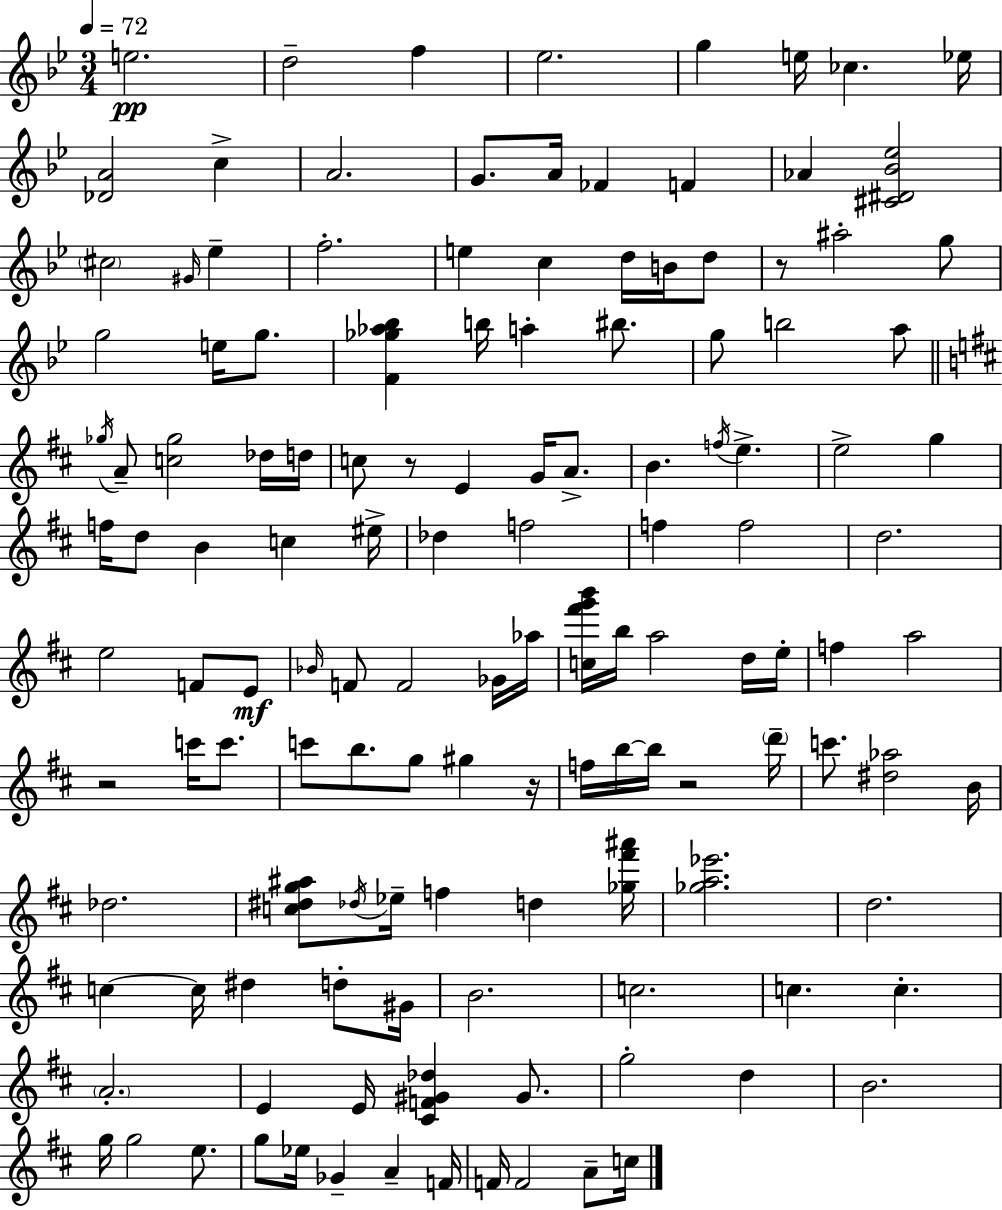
X:1
T:
M:3/4
L:1/8
Q:1/4=72
K:Gm
!pp!=e6 | !tenuto!d4 f2 | e6 | g2 =e/2 _c3 _e/2 |
[_DA]4 !accent!c2 | A6 | G3/2 A/2 _F2 =F2 | _A2 [^C^DBe]4 |
^c4 {^G/2} !tenuto!e2 | .f6 | =e2 c2 d/2 =B/2 d | z .^a4 g |
g4 =e/2 g3/2 | [F_g_ab]2 =b/2 .=a2 ^b3/2 | g =b4 a ||
K:D
{/_g/2} !tenuto!A [=c_g]4 _d/2 =d/2 | =c z E2 G/2 !accent!A3/2 | B3 {/=f/2} !accent!e3 | !accent!e4 g2 |
=f/2 d B2 =c2 !accent!^e/2 | _d2 =f4 | =f2 =f4 | d6 |
e4 =F !mf!E | {_B/2} =F =F4 _G/2 _a/2 | [=cf'g'b']/2 b/2 a4 d/2 .e/2 | =f2 a4 |
z4 =c'/2 =c'3/2 | =c' b3/2 g ^g2 z/2 | =f/2 b/2- b/2 z4 !tenuto!d'/2 | =c'3/2 [^d_a]4 B/2 |
_d6 | [=c^dg^a] {/_d/2} !tenuto!_e/2 =f2 =d2 [_g^f'^a']/2 | [_ga_e']6 | d6 |
=c2- =c/2 ^d2 .=d ^G/2 | B6 | =c6 | =c3 .=c3 |
.A6 | E2 E/2 [C=F^G_d]2 ^G3/2 | .g4 d2 | B6 |
g/2 g4 e3/2 | g _e/2 !tenuto!_G2 !tenuto!A2 =F/2 | =F/2 =F4 !tenuto!A =c/2 |]